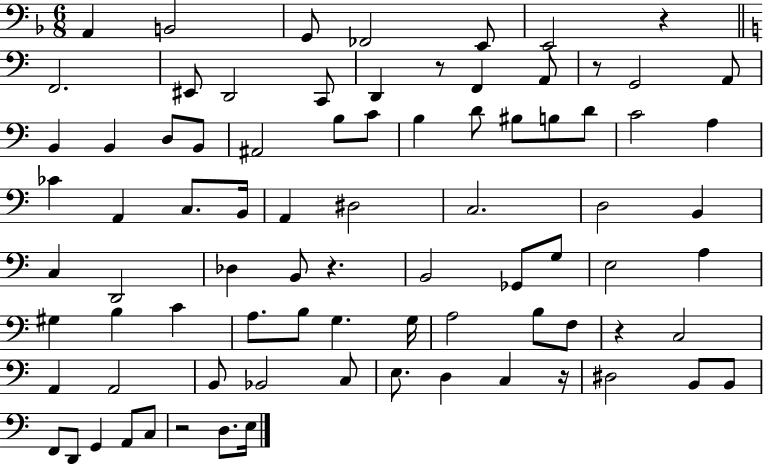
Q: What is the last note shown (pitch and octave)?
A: E3